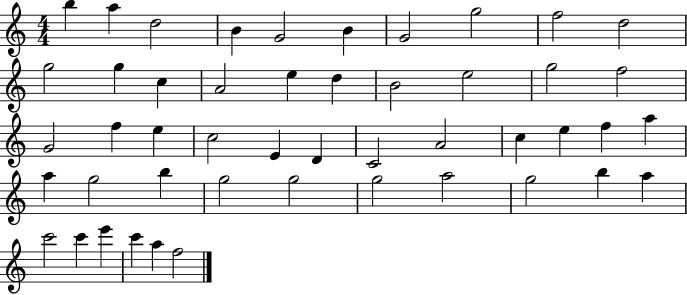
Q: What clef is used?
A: treble